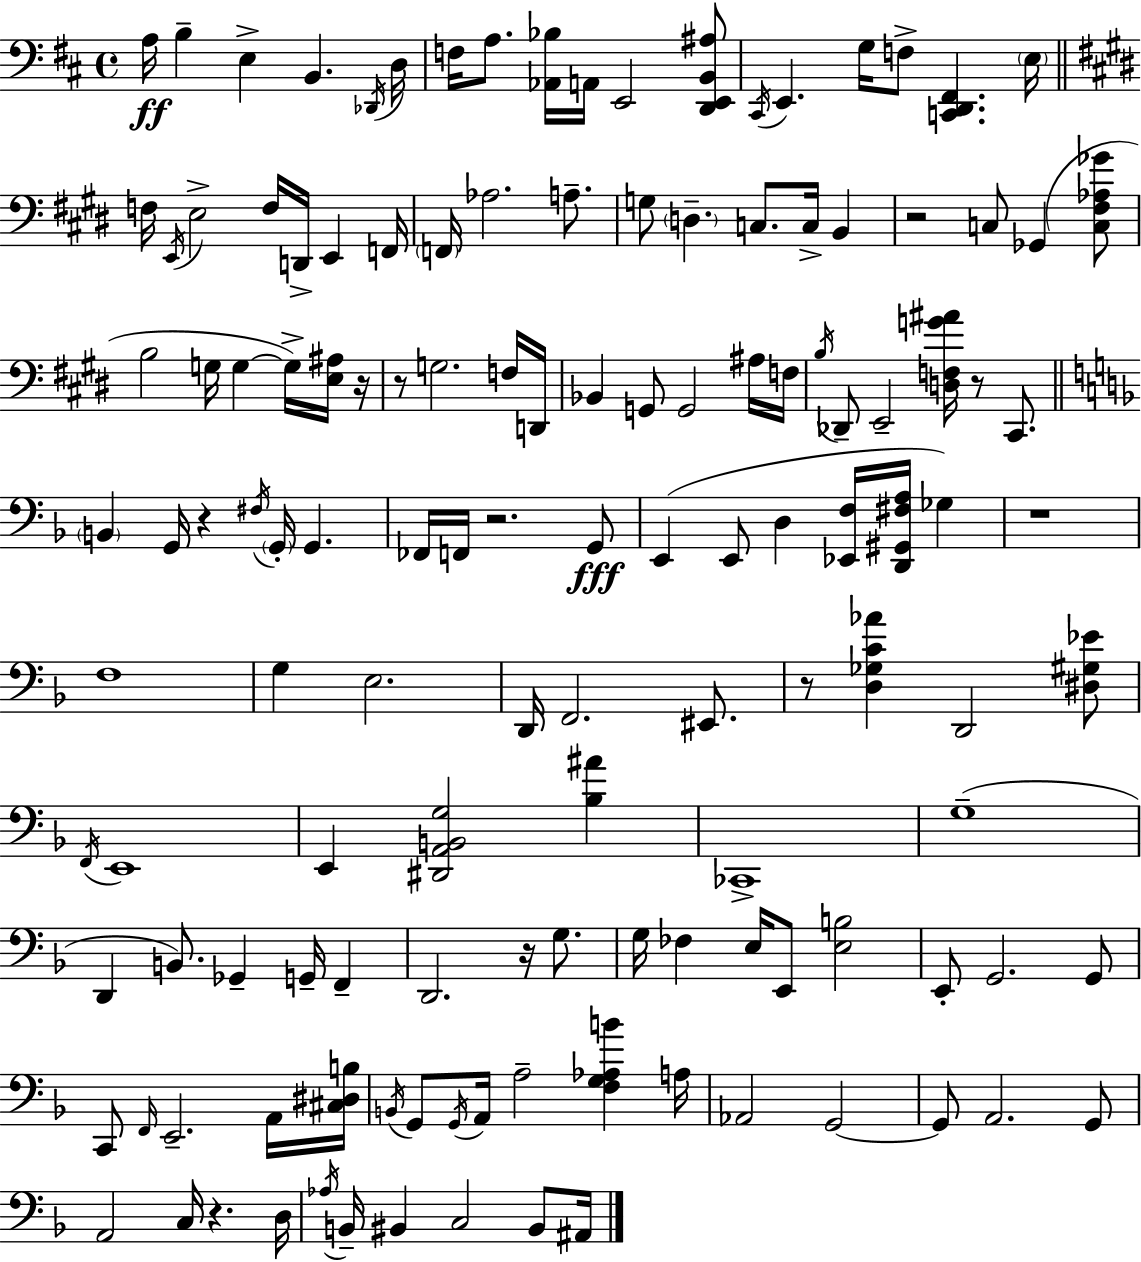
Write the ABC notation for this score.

X:1
T:
M:C
L:1/8
K:D clef=bass
!ff!A,/2 !tenuto!B,2 !accent!E,2 B,,3 {/_D,,/2} =D,/2 | =F,/2 A,3/2 [_A,,_B,]/2 =A,,/2 E,,4 [D,,E,,=B,,^A,] | {/C,,/2} E,,3 G,/2 !accent!=F, [=C,,D,,^F,,]3 E,/2 ||
K:E clef=bass
=F,/2 {/E,,/2} !accent!E,4 =F,/2 !accent!=D,,/2 E,,2 =F,,/2 | =F,,/2 _A,6 !tenuto!=A,3/2 | =G, !tenuto!=D,3 =C,3/2 !accent!=C,/2 B,,2 | z4 =C, (_G,,2 [=C,F,_A,_G] |
B,4 =G,/2 =G,2- !accent!=G,/2) [E,^A,]/2 z/2 | z =G,6 =F,/2 =D,,/2 | _B,,2 =G,, =G,,4 ^A,/2 =F,/2 | {/B,/2} !tenuto!_D,, !tenuto!E,,4 [=D,=F,=G^A]/2 z C,,3/2 ||
K:F clef=bass
=B,,2 G,,/2 z2 {/^F,/2} .G,,/2 G,,3 | _F,,/2 =F,,/2 z6 !fff!G,, | (E,,2 E,, D,2 [_E,,F,]/2 [D,,^G,,^F,A,]/2 _G,2) | z8 |
F,8 | G,2 E,6 | D,,/2 F,,6 ^E,,3/2 | z [D,_G,C_A]2 D,,4 [^D,^G,_E] |
{/F,,/2} E,,8 | E,,2 [^D,,A,,=B,,G,]4 [_B,^A]2 | !accent!_C,,8 | (!tenuto!G,8 |
D,,2 =B,,3/2) !tenuto!_G,,2 !tenuto!=G,,/2 !tenuto!F,,2 | D,,6 z/2 G,3/2 | G,/2 _F,2 E,/2 E,, [E,=B,]4 | .E,, G,,6 G,, |
C,, {F,,/2} !tenuto!E,,6 A,,/2 [^C,^D,=B,]/2 | {/=B,,/2} G,, {/G,,/2} A,,/2 !tenuto!A,4 [F,G,_A,=B]2 =A,/2 | _A,,4 G,,4- | G,, A,,6 G,, |
A,,4 C,/2 z3 D,/2 | {/_A,/2} !tenuto!=B,,/2 ^B,,2 C,4 ^B,, ^A,,/2 |]